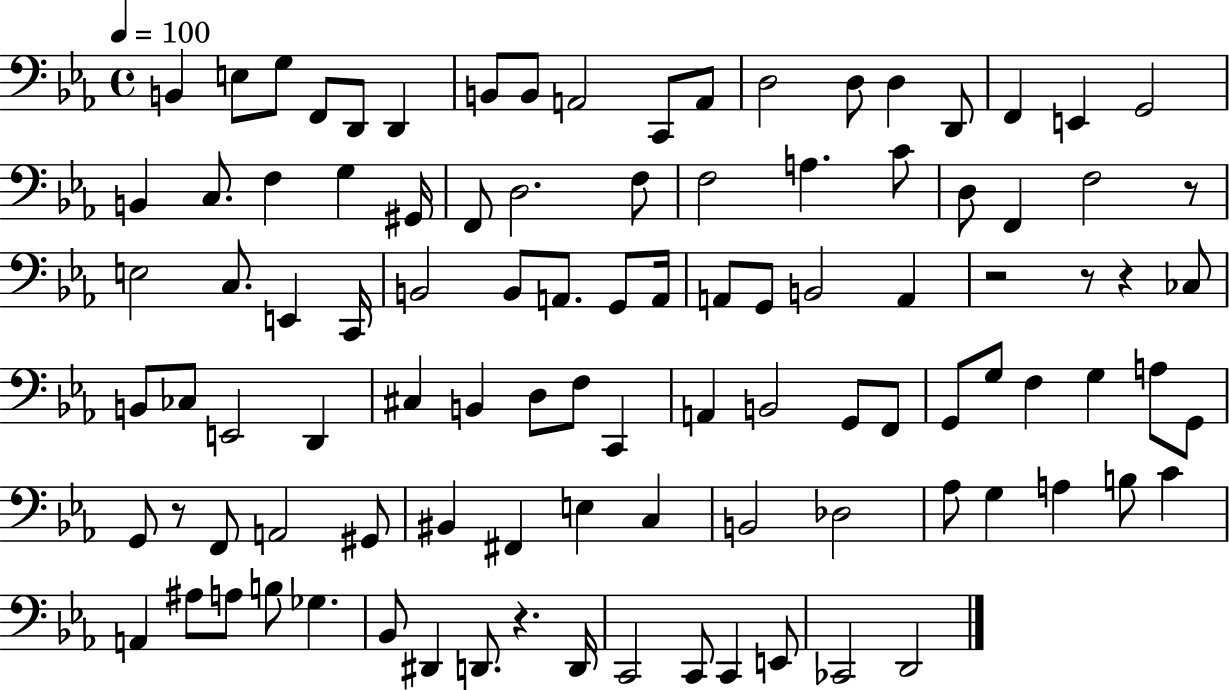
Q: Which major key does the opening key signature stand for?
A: Eb major